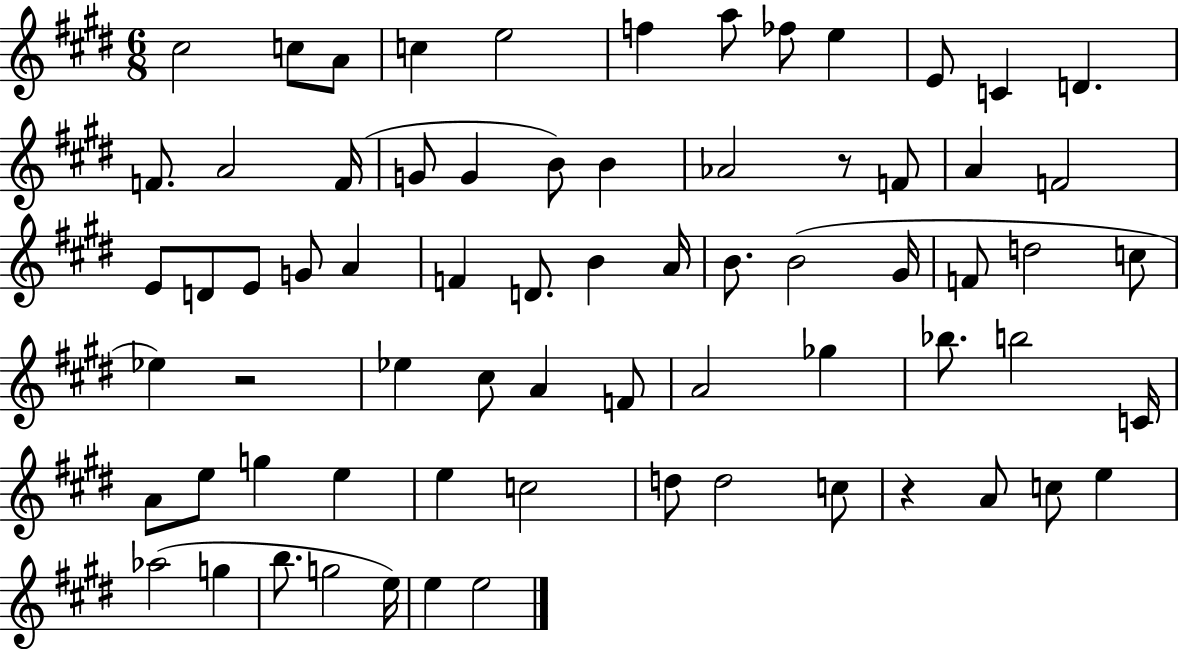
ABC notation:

X:1
T:
M:6/8
L:1/8
K:E
c4 =c A | =c2 e4 | =f2 a _f e2 | E =C2 =D3 |
=F3/2 A4 (=F/2 | =G =G2 B) B2 | _A4 z =F | A2 =F4 |
E =D E =G A2 | =F2 =D3/2 B2 A/2 | B3/2 (B4 G/2 | =F =d4 =c |
_e2) z4 | _e2 c A2 =F | A4 _g2 | _b3/2 =b4 =C/2 |
A e =g2 e2 | e2 =c4 | =d =d4 =c | z2 A =c e2 |
(_a4 =g2 | b3/2 =g4 e/2) | e2 e4 |]